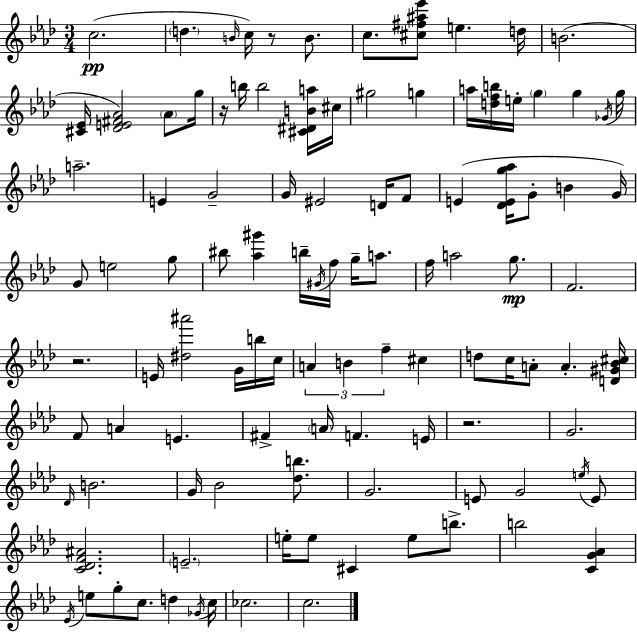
X:1
T:
M:3/4
L:1/8
K:Fm
(!pp!c6 | =d3 {=B/2} c/2) z =B3/2 | c3/2 [^c^f^ae'] =e3 =d/2 | (=B6 |
[^CE]/2 [D=E^FA]4) A g/2 | z/2 =b/2 =b4 [^C^D=B=a]/2 ^c/2 | ^g4 =g2 | =a/2 [=df=b]/2 .=e/2 g2 g2 {/_G/2} =g/2 |
!tenuto!=a6 | =E2 !tenuto!G4 | G/2 ^E4 =D/2 F | (=E2 [D=Ega]/2 .G =B2 G/2) |
G =e4 g | ^b [a^g']2 !tenuto!=b/2 {/^G/2} f/2 !tenuto!=g/2 =a3/2 | f/2 =a4 !mp!g3/2 | F6 |
z6 | =E/2 [^d^a']4 G/2 =b/2 c/2 | (3=A2 =B2 !tenuto!f2 ^c2 | =d c/2 .=A .=A3 [=D^GB^c]/2 |
F =A2 =E3 | !accent!^F2 =A/2 =F3 =E/2 | z6 | G6 |
{D/2} =B6 | G/2 B4 [d=b]3/2 | G6 | =E G4 {/=e/2} =E |
[CDF^A]6 | !tenuto!=E6 | .=e/2 =e ^C2 =e !accent!=b3/2 | =b4 [CGA]2 |
{/E/2} =e .g c3/2 =d2 {/_G/2} c/2 | _c6 | c6 |]